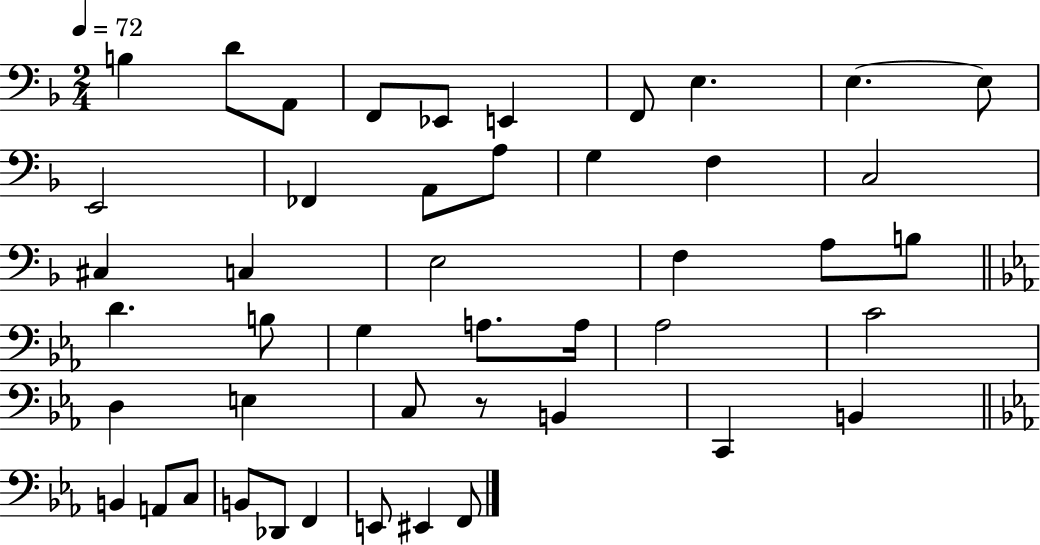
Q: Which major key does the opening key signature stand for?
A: F major